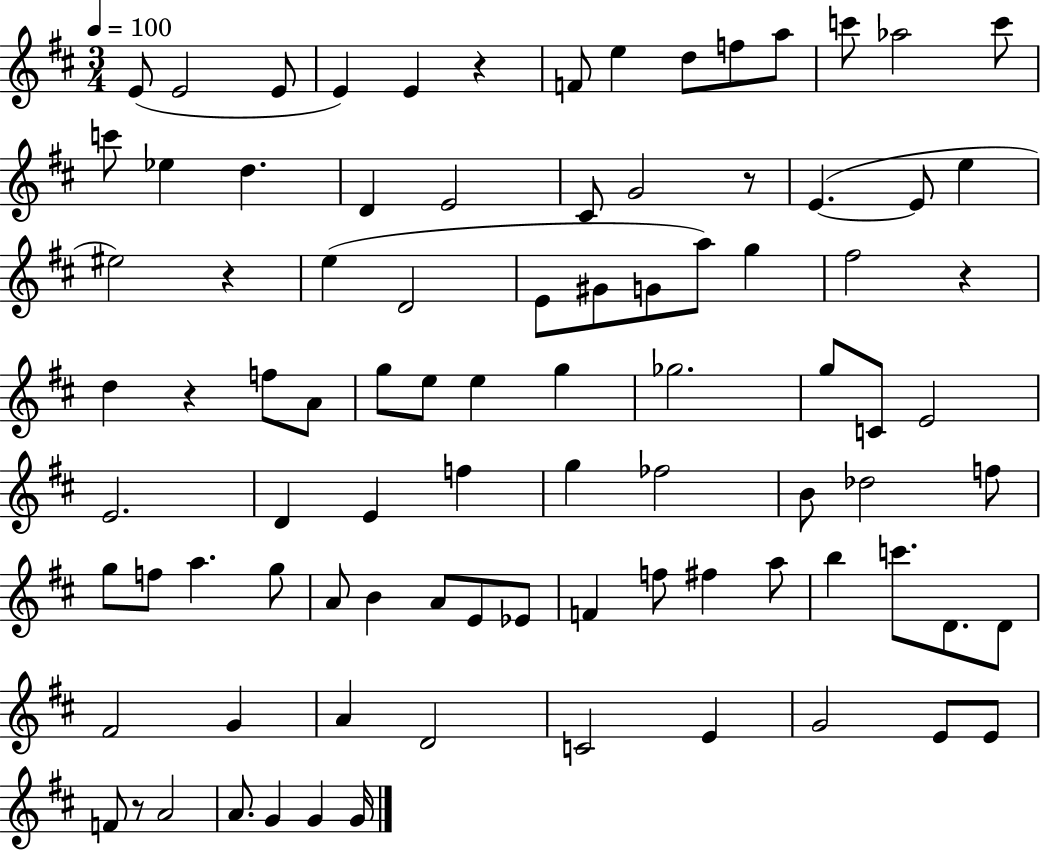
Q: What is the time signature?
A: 3/4